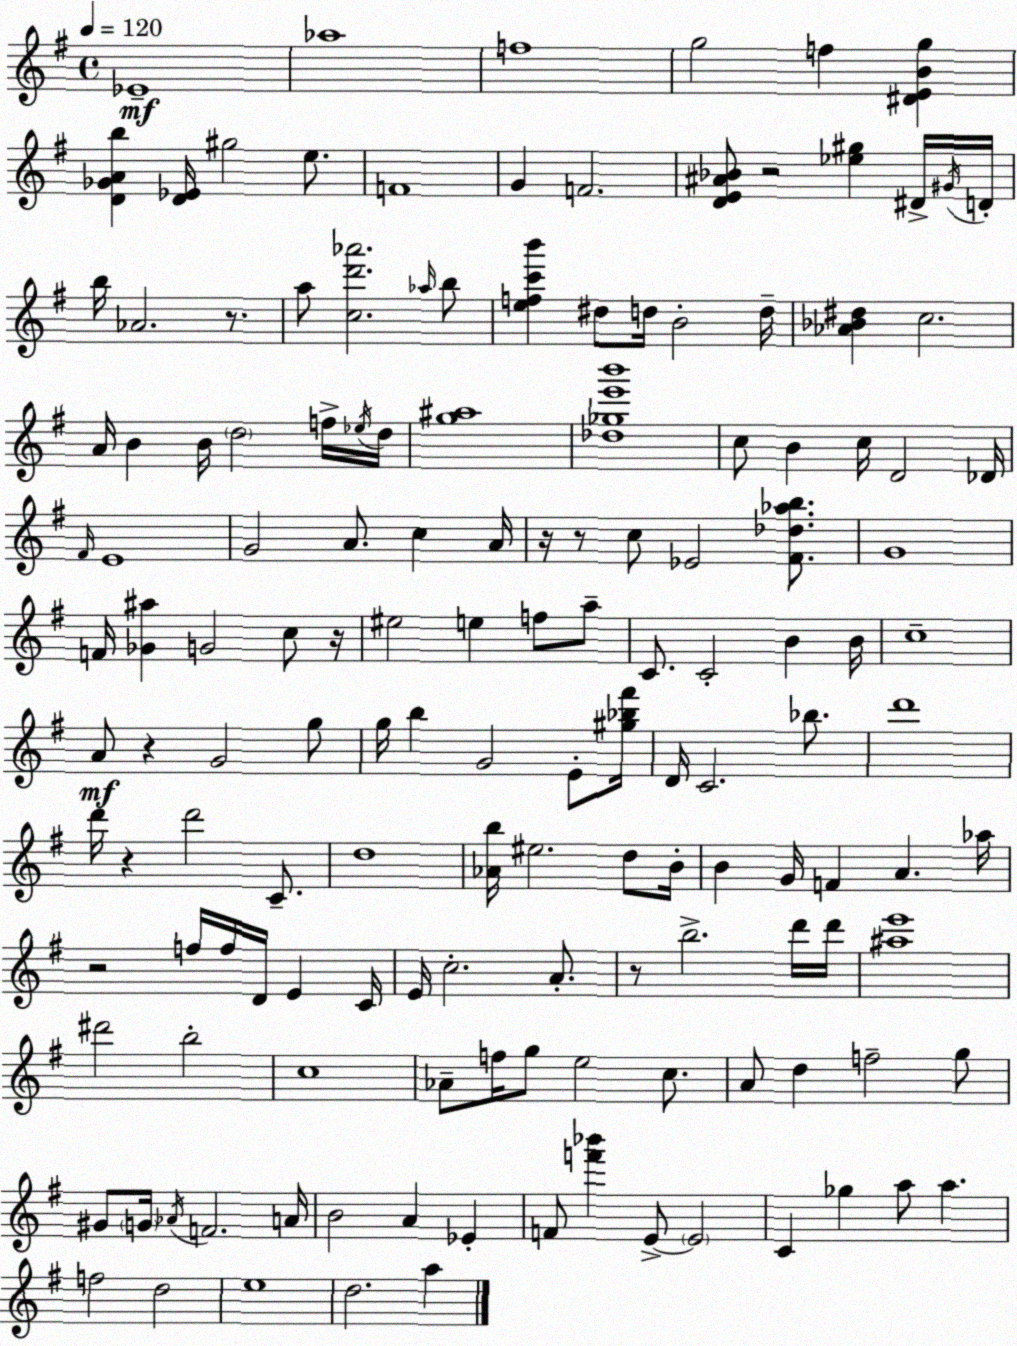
X:1
T:
M:C
L:1/8
Q:1/4=120
K:Em
!mf!!tenuto!_E8 | _a8 | =f8 | g4 =f2 [^DEBg]2 |
[D_GAb]2 [D_E]/2 ^g4 =e3/2 | =F8 | G2 =F6 | [DE^A_B] z4 [_e^g]2 !accent!^D/2 {/^G/2} .=D/2 |
b/2 _A6 z3/2 | a [cd'_a']6 {_a/2} b | [e=fc'b']2 ^d =d/2 .B4 !tenuto!=d/2 | [_A_B^d]2 c6 |
A/2 B2 B/2 d4 !accent!=f/2 {/_e/2} d/2 | [g^a]8 | [_d_ge'b']8 | c B2 c/2 D4 _D/2 |
{F/2} E8 | G4 A3/2 c2 A/2 | z/2 z c _E4 [F_d_ab]3/2 | G8 |
=F/2 [_G^a]2 =G4 c z/2 | ^e4 =e2 =f !tenuto!a | C3/2 .C4 B2 B/2 | !tenuto!c8 |
!mf!A z2 G4 g | g/2 b2 G4 .E [^g_bf']/2 | D/2 C6 _b3/2 | d'8 |
d'/2 z2 d'4 !tenuto!C3/2 | d8 | [_Ab]/2 ^e6 d .B/2 | B2 G/2 =F2 A3 _a/2 |
z4 =f/2 =f/2 D/2 E2 C/2 | E/2 .c6 .A3/2 | z !accent!b6 d'/2 d'/2 | [^ae']8 |
^d'4 .b4 | c8 | !tenuto!_A =f/2 g e4 c3/2 | A d2 !tenuto!=f4 g |
^G =G/2 {/_A/2} =F6 =A/2 | B4 A2 ._E2 | =F [=f'_b']2 !accent!E- E4 | C2 _g2 a a3 |
=f4 d4 | e8 | d6 a2 |]